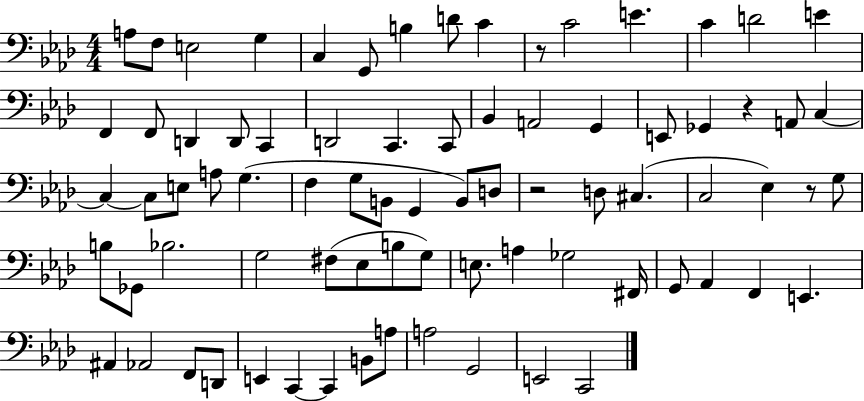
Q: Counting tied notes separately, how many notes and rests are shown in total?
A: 78